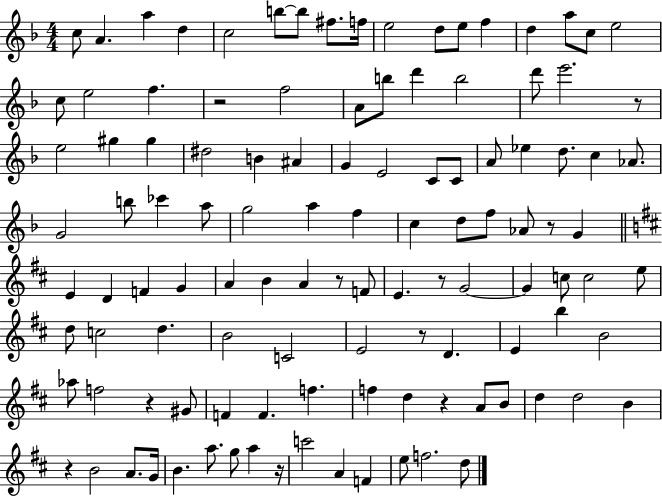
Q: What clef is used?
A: treble